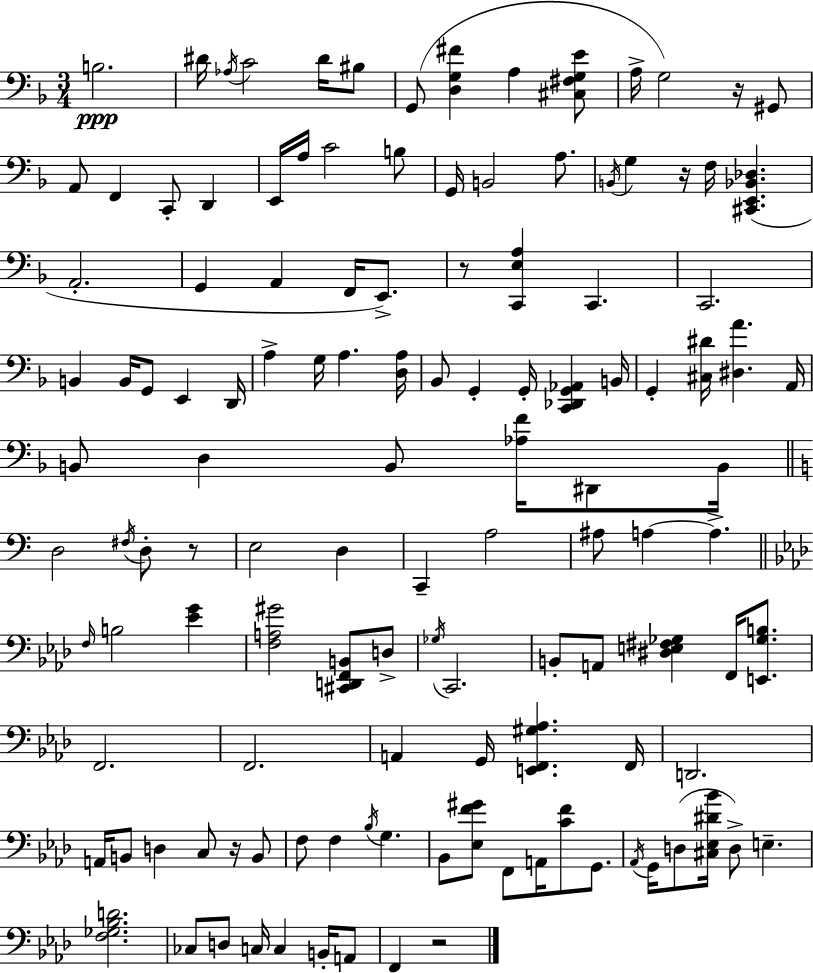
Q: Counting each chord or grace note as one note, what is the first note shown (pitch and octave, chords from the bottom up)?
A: B3